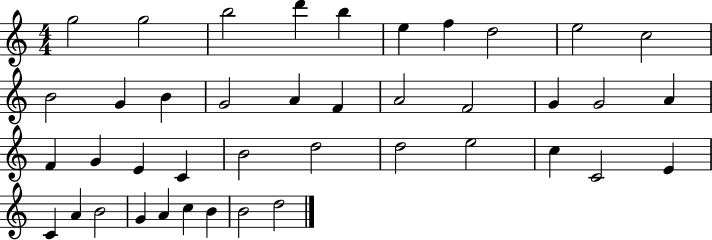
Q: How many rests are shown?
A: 0